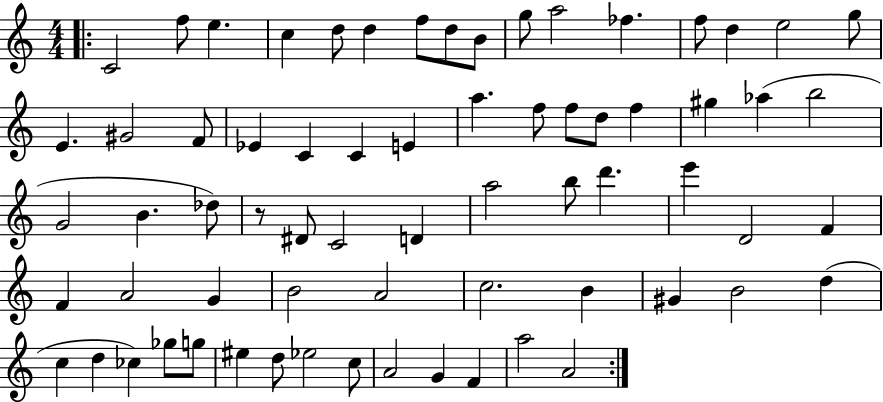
{
  \clef treble
  \numericTimeSignature
  \time 4/4
  \key c \major
  \repeat volta 2 { \bar ".|:" c'2 f''8 e''4. | c''4 d''8 d''4 f''8 d''8 b'8 | g''8 a''2 fes''4. | f''8 d''4 e''2 g''8 | \break e'4. gis'2 f'8 | ees'4 c'4 c'4 e'4 | a''4. f''8 f''8 d''8 f''4 | gis''4 aes''4( b''2 | \break g'2 b'4. des''8) | r8 dis'8 c'2 d'4 | a''2 b''8 d'''4. | e'''4 d'2 f'4 | \break f'4 a'2 g'4 | b'2 a'2 | c''2. b'4 | gis'4 b'2 d''4( | \break c''4 d''4 ces''4) ges''8 g''8 | eis''4 d''8 ees''2 c''8 | a'2 g'4 f'4 | a''2 a'2 | \break }
}